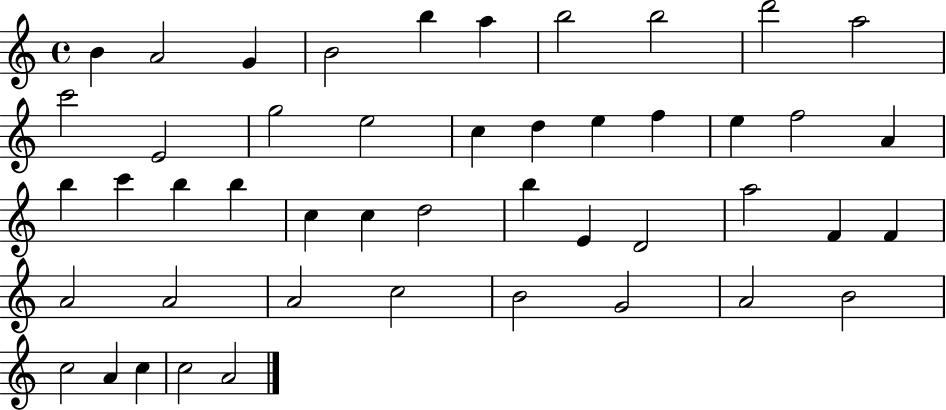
{
  \clef treble
  \time 4/4
  \defaultTimeSignature
  \key c \major
  b'4 a'2 g'4 | b'2 b''4 a''4 | b''2 b''2 | d'''2 a''2 | \break c'''2 e'2 | g''2 e''2 | c''4 d''4 e''4 f''4 | e''4 f''2 a'4 | \break b''4 c'''4 b''4 b''4 | c''4 c''4 d''2 | b''4 e'4 d'2 | a''2 f'4 f'4 | \break a'2 a'2 | a'2 c''2 | b'2 g'2 | a'2 b'2 | \break c''2 a'4 c''4 | c''2 a'2 | \bar "|."
}